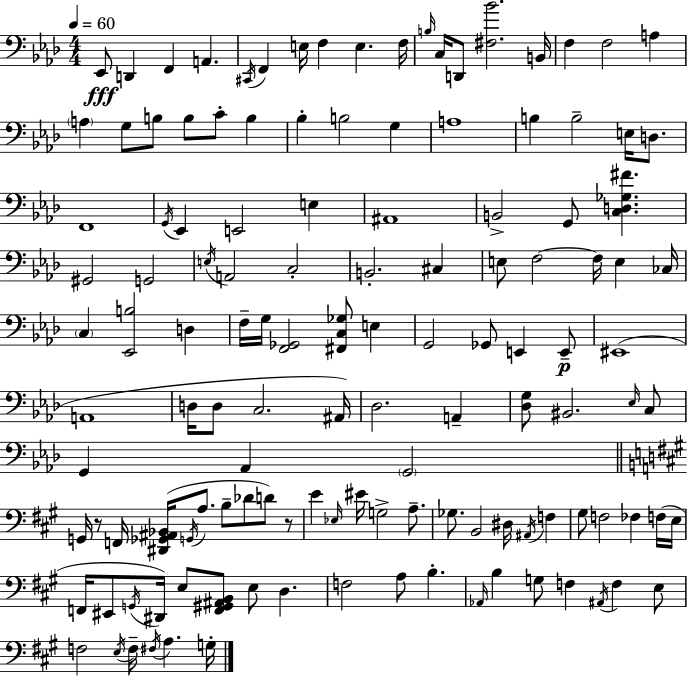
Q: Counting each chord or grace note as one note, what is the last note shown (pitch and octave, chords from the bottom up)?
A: G3